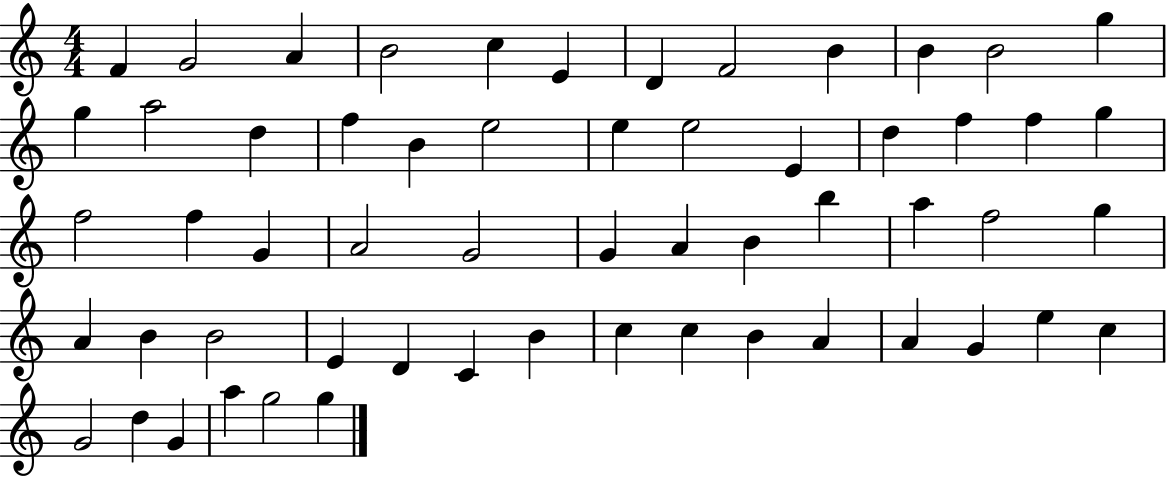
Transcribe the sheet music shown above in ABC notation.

X:1
T:
M:4/4
L:1/8
K:C
F2 G4 A2 | B4 c2 E2 | D2 F4 B2 | B2 B4 g2 |
g2 a4 d2 | f2 B2 e4 | e2 e4 E2 | d2 f2 f2 g2 |
f4 f2 G2 | A4 G4 | G2 A2 B2 b2 | a2 f4 g2 |
A2 B2 B4 | E2 D2 C2 B2 | c2 c2 B2 A2 | A2 G2 e2 c2 |
G4 d2 G2 | a2 g4 g2 |]